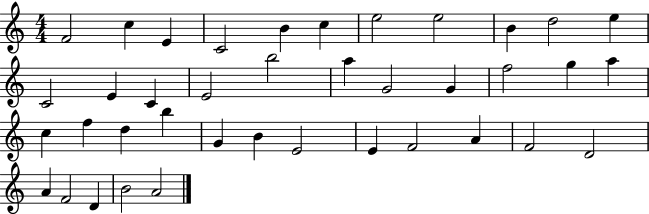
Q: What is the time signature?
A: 4/4